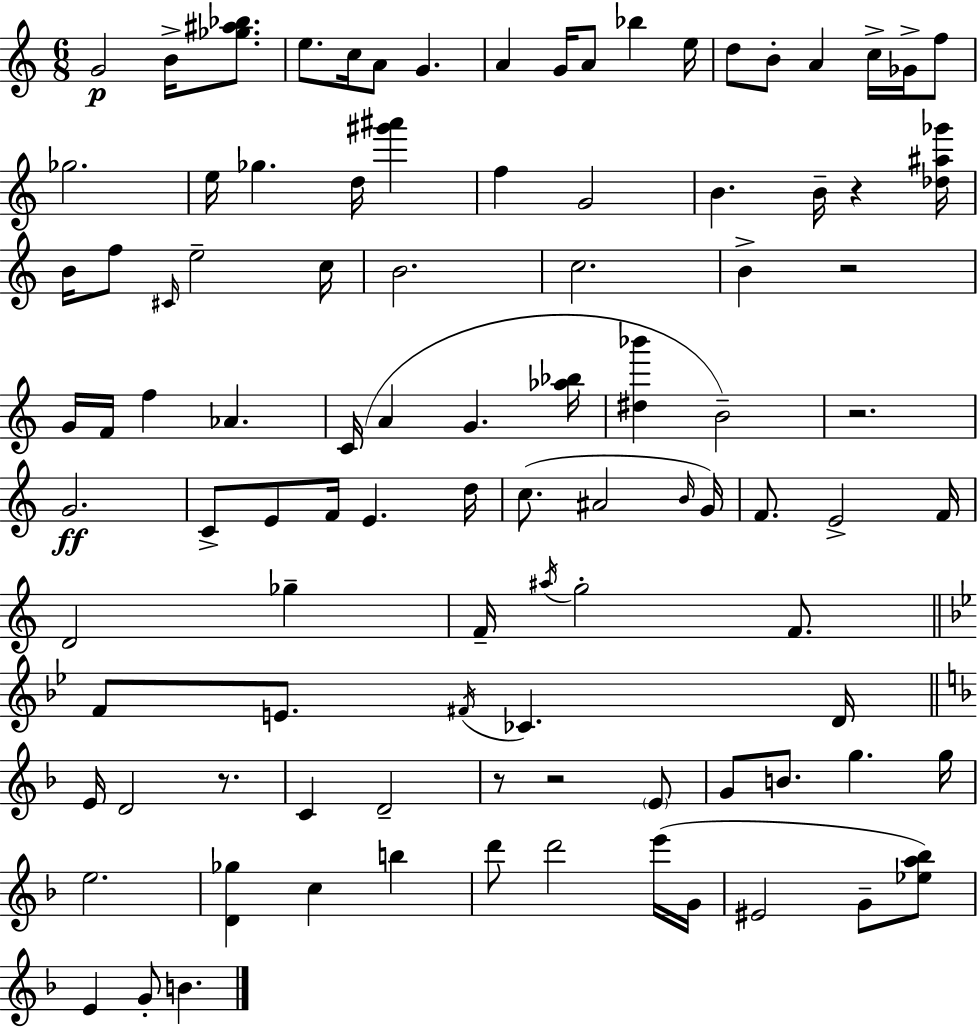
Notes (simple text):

G4/h B4/s [Gb5,A#5,Bb5]/e. E5/e. C5/s A4/e G4/q. A4/q G4/s A4/e Bb5/q E5/s D5/e B4/e A4/q C5/s Gb4/s F5/e Gb5/h. E5/s Gb5/q. D5/s [G#6,A#6]/q F5/q G4/h B4/q. B4/s R/q [Db5,A#5,Gb6]/s B4/s F5/e {C#4/s} E5/h C5/s B4/h. C5/h. B4/q R/h G4/s F4/s F5/q Ab4/q. C4/s A4/q G4/q. [Ab5,Bb5]/s [D#5,Bb6]/q B4/h R/h. G4/h. C4/e E4/e F4/s E4/q. D5/s C5/e. A#4/h {B4/s} G4/s F4/e. E4/h F4/s D4/h Gb5/q F4/s {A#5/s} G5/h F4/e. F4/e E4/e. {F#4/s} Cb4/q. D4/s E4/s D4/h R/e. C4/q D4/h R/e R/h E4/e G4/e B4/e. G5/q. G5/s E5/h. [D4,Gb5]/q C5/q B5/q D6/e D6/h E6/s G4/s E#4/h G4/e [Eb5,A5,Bb5]/e E4/q G4/e B4/q.